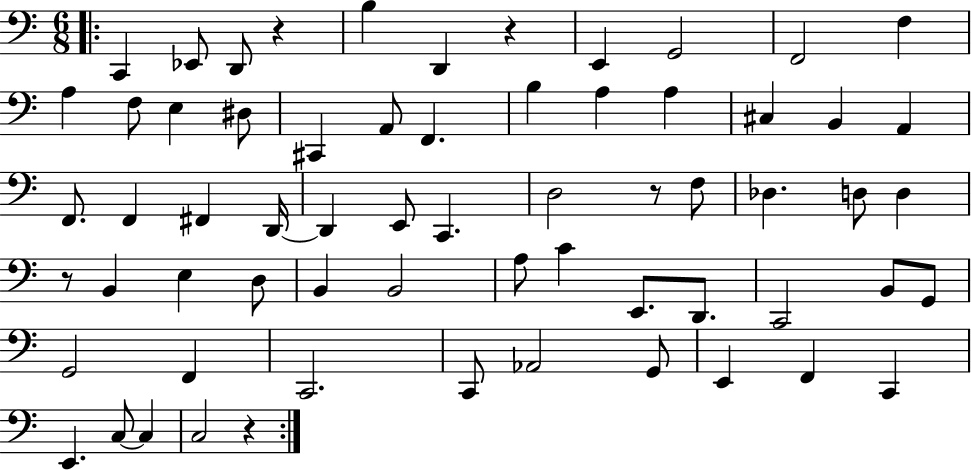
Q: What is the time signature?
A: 6/8